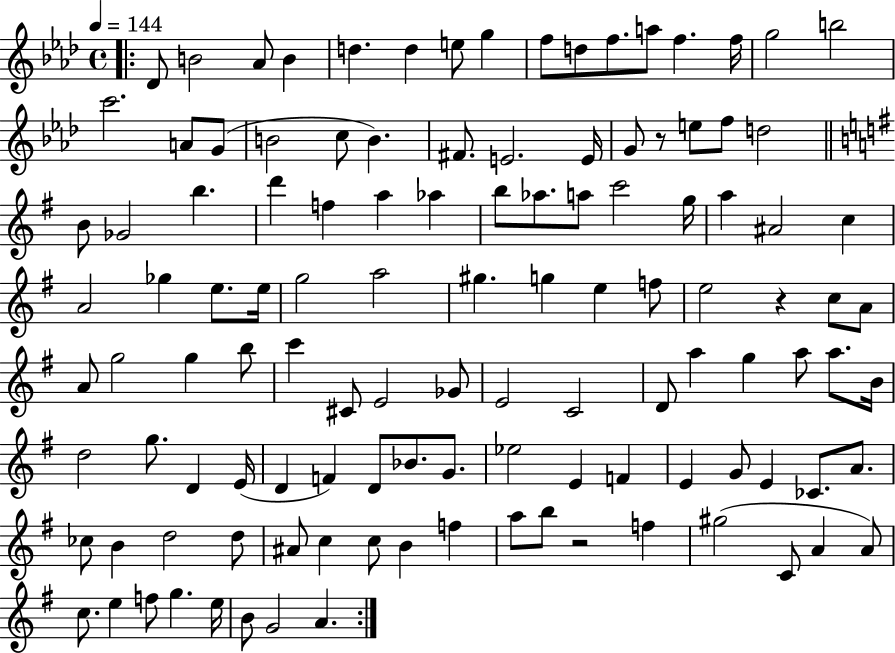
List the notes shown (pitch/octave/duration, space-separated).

Db4/e B4/h Ab4/e B4/q D5/q. D5/q E5/e G5/q F5/e D5/e F5/e. A5/e F5/q. F5/s G5/h B5/h C6/h. A4/e G4/e B4/h C5/e B4/q. F#4/e. E4/h. E4/s G4/e R/e E5/e F5/e D5/h B4/e Gb4/h B5/q. D6/q F5/q A5/q Ab5/q B5/e Ab5/e. A5/e C6/h G5/s A5/q A#4/h C5/q A4/h Gb5/q E5/e. E5/s G5/h A5/h G#5/q. G5/q E5/q F5/e E5/h R/q C5/e A4/e A4/e G5/h G5/q B5/e C6/q C#4/e E4/h Gb4/e E4/h C4/h D4/e A5/q G5/q A5/e A5/e. B4/s D5/h G5/e. D4/q E4/s D4/q F4/q D4/e Bb4/e. G4/e. Eb5/h E4/q F4/q E4/q G4/e E4/q Cb4/e. A4/e. Cb5/e B4/q D5/h D5/e A#4/e C5/q C5/e B4/q F5/q A5/e B5/e R/h F5/q G#5/h C4/e A4/q A4/e C5/e. E5/q F5/e G5/q. E5/s B4/e G4/h A4/q.